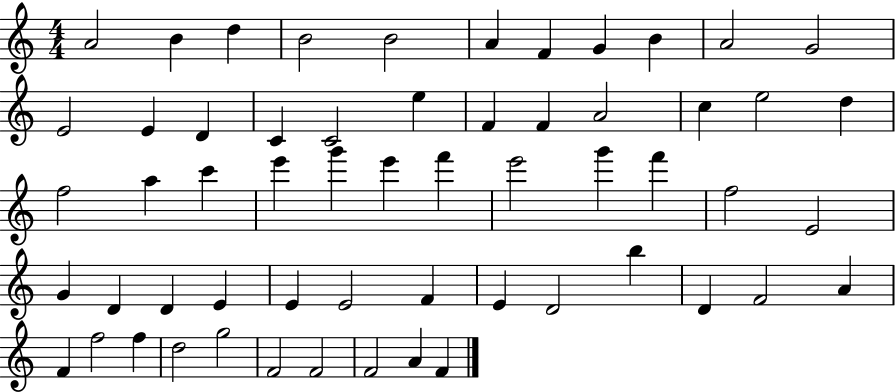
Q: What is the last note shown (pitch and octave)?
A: F4